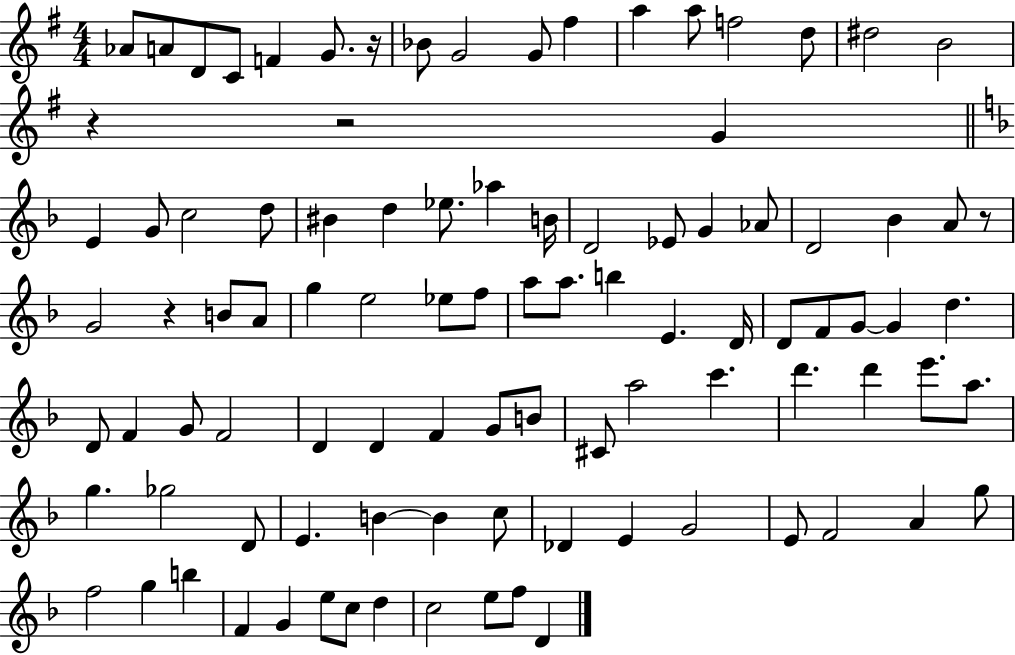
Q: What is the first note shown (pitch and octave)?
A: Ab4